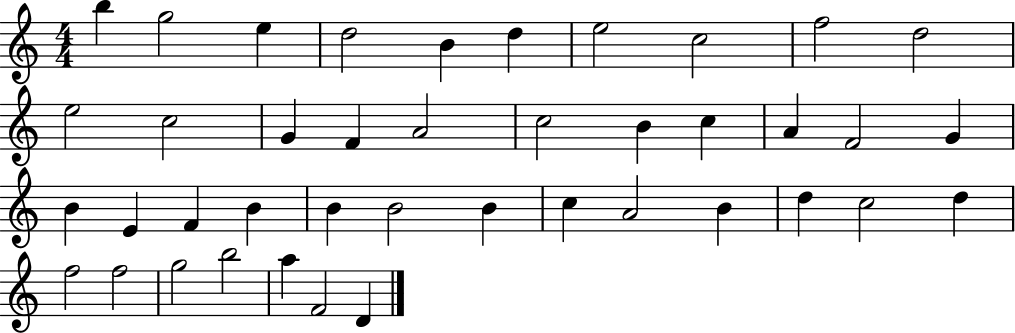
X:1
T:
M:4/4
L:1/8
K:C
b2 g4 e2 | d4 B2 d2 | e4 c4 | f4 d4 |
e4 c4 | G2 F2 A4 | c4 B2 c2 | A2 F4 G2 |
B2 E2 F2 B2 | B2 B4 B2 | c2 A4 B2 | d2 c4 d2 |
f4 f4 | g4 b4 | a2 F4 D2 |]